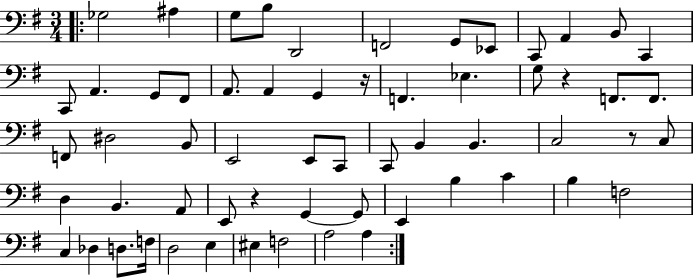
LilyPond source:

{
  \clef bass
  \numericTimeSignature
  \time 3/4
  \key g \major
  \repeat volta 2 { \bar ".|:" ges2 ais4 | g8 b8 d,2 | f,2 g,8 ees,8 | c,8 a,4 b,8 c,4 | \break c,8 a,4. g,8 fis,8 | a,8. a,4 g,4 r16 | f,4. ees4. | g8 r4 f,8. f,8. | \break f,8 dis2 b,8 | e,2 e,8 c,8 | c,8 b,4 b,4. | c2 r8 c8 | \break d4 b,4. a,8 | e,8 r4 g,4~ g,8 | e,4 b4 c'4 | b4 f2 | \break c4 des4 d8. f16 | d2 e4 | eis4 f2 | a2 a4 | \break }
}